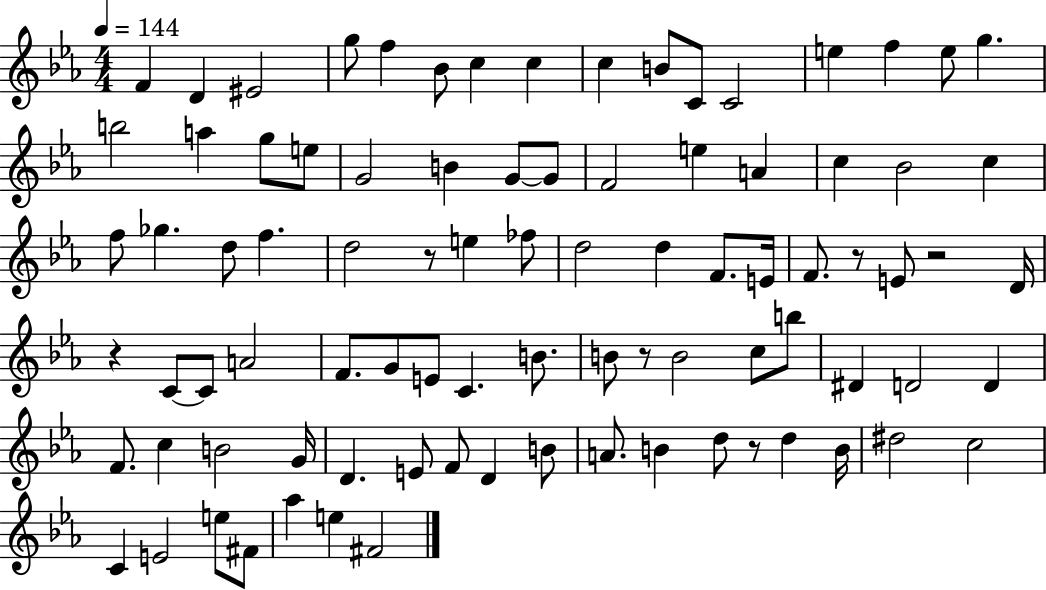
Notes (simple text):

F4/q D4/q E#4/h G5/e F5/q Bb4/e C5/q C5/q C5/q B4/e C4/e C4/h E5/q F5/q E5/e G5/q. B5/h A5/q G5/e E5/e G4/h B4/q G4/e G4/e F4/h E5/q A4/q C5/q Bb4/h C5/q F5/e Gb5/q. D5/e F5/q. D5/h R/e E5/q Fb5/e D5/h D5/q F4/e. E4/s F4/e. R/e E4/e R/h D4/s R/q C4/e C4/e A4/h F4/e. G4/e E4/e C4/q. B4/e. B4/e R/e B4/h C5/e B5/e D#4/q D4/h D4/q F4/e. C5/q B4/h G4/s D4/q. E4/e F4/e D4/q B4/e A4/e. B4/q D5/e R/e D5/q B4/s D#5/h C5/h C4/q E4/h E5/e F#4/e Ab5/q E5/q F#4/h